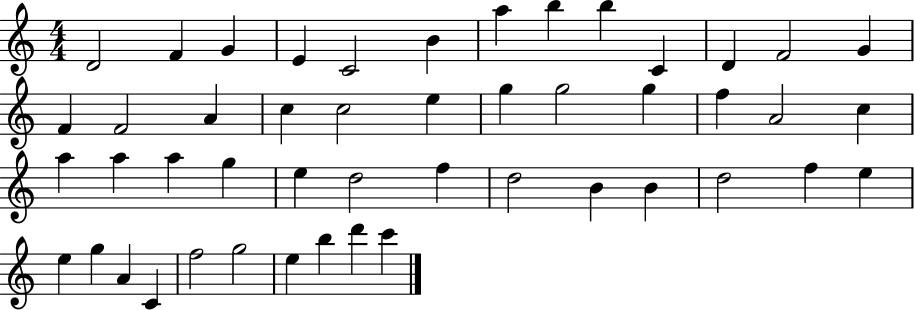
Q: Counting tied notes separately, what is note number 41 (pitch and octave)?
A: A4